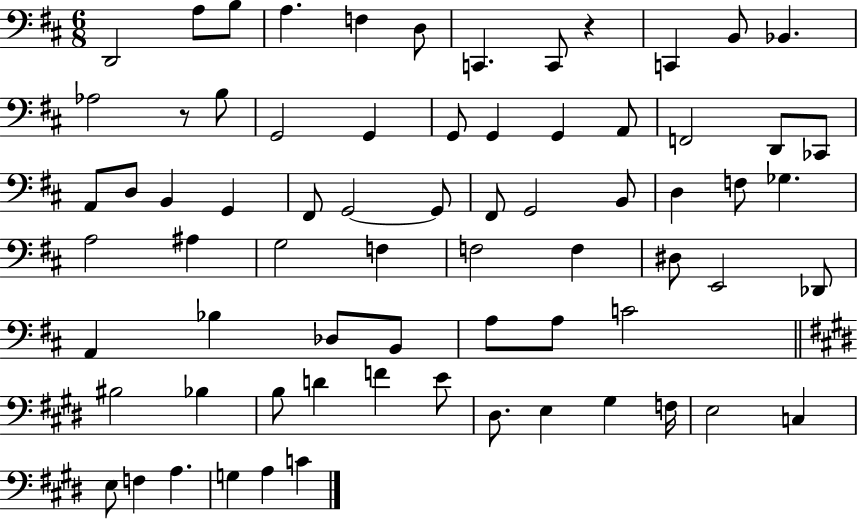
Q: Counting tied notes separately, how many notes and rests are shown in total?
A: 71